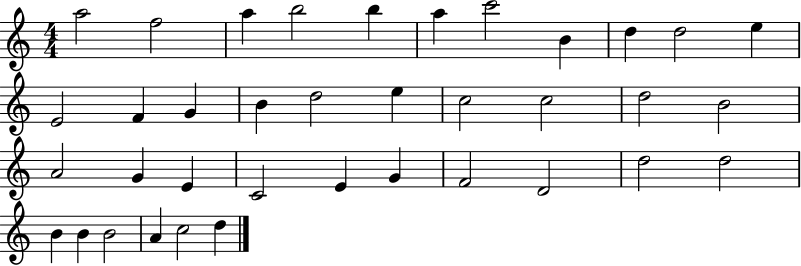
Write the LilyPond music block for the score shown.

{
  \clef treble
  \numericTimeSignature
  \time 4/4
  \key c \major
  a''2 f''2 | a''4 b''2 b''4 | a''4 c'''2 b'4 | d''4 d''2 e''4 | \break e'2 f'4 g'4 | b'4 d''2 e''4 | c''2 c''2 | d''2 b'2 | \break a'2 g'4 e'4 | c'2 e'4 g'4 | f'2 d'2 | d''2 d''2 | \break b'4 b'4 b'2 | a'4 c''2 d''4 | \bar "|."
}